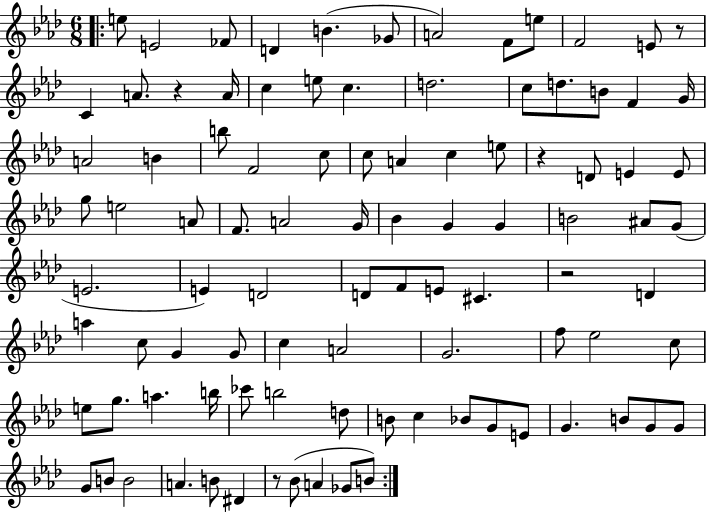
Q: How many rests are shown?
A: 5